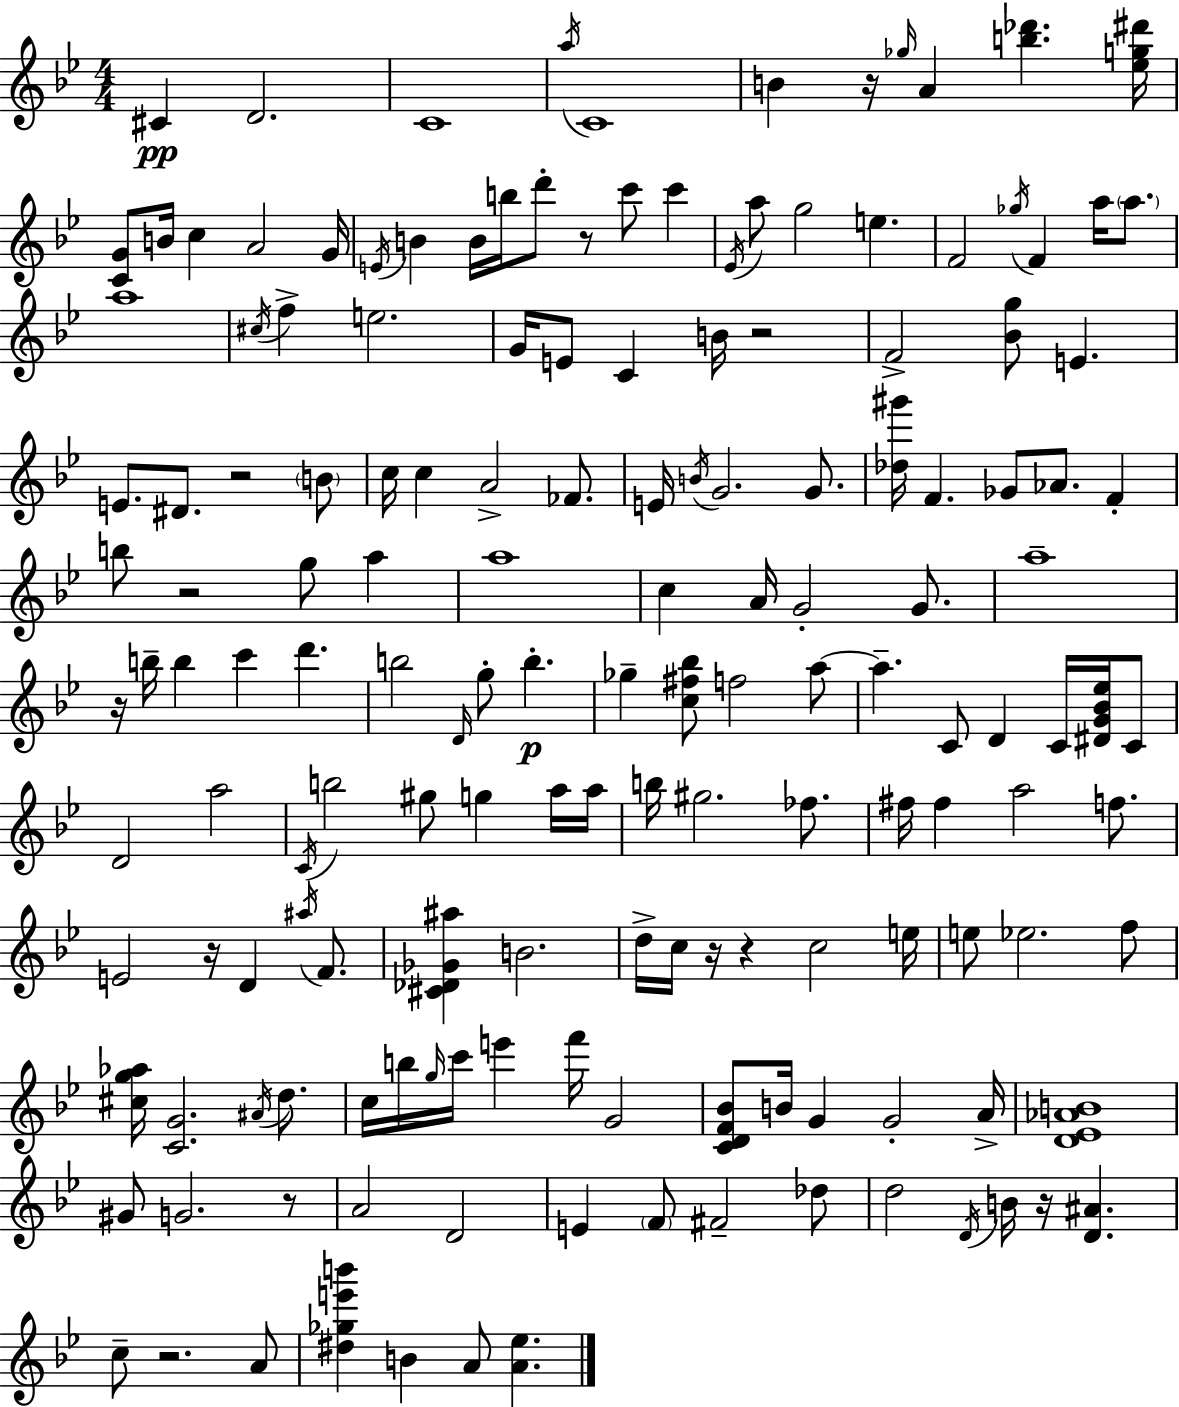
C#4/q D4/h. C4/w {A5/s} C4/w B4/q R/s {Gb5/s} A4/q [B5,Db6]/q. [Eb5,G5,D#6]/s [C4,G4]/e B4/s C5/q A4/h G4/s {E4/s} B4/q B4/s B5/s D6/e R/e C6/e C6/q {Eb4/s} A5/e G5/h E5/q. F4/h {Gb5/s} F4/q A5/s A5/e. A5/w {C#5/s} F5/q E5/h. G4/s E4/e C4/q B4/s R/h F4/h [Bb4,G5]/e E4/q. E4/e. D#4/e. R/h B4/e C5/s C5/q A4/h Fb4/e. E4/s {B4/s} G4/h. G4/e. [Db5,G#6]/s F4/q. Gb4/e Ab4/e. F4/q B5/e R/h G5/e A5/q A5/w C5/q A4/s G4/h G4/e. A5/w R/s B5/s B5/q C6/q D6/q. B5/h {D4/s} G5/e B5/q. Gb5/q [C5,F#5,Bb5]/e F5/h A5/e A5/q. C4/e D4/q C4/s [D#4,G4,Bb4,Eb5]/s C4/e D4/h A5/h {C4/s} B5/h G#5/e G5/q A5/s A5/s B5/s G#5/h. Fb5/e. F#5/s F#5/q A5/h F5/e. E4/h R/s D4/q {A#5/s} F4/e. [C#4,Db4,Gb4,A#5]/q B4/h. D5/s C5/s R/s R/q C5/h E5/s E5/e Eb5/h. F5/e [C#5,G5,Ab5]/s [C4,G4]/h. {A#4/s} D5/e. C5/s B5/s {G5/s} C6/s E6/q F6/s G4/h [C4,D4,F4,Bb4]/e B4/s G4/q G4/h A4/s [D4,Eb4,Ab4,B4]/w G#4/e G4/h. R/e A4/h D4/h E4/q F4/e F#4/h Db5/e D5/h {D4/s} B4/s R/s [D4,A#4]/q. C5/e R/h. A4/e [D#5,Gb5,E6,B6]/q B4/q A4/e [A4,Eb5]/q.